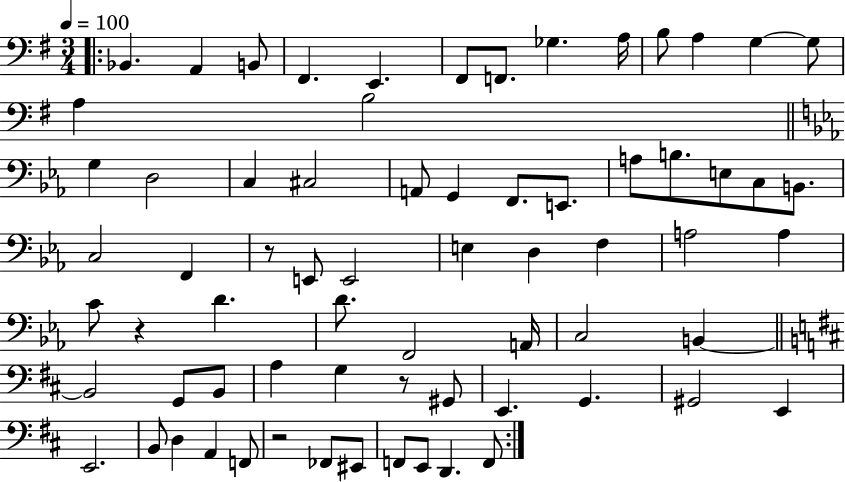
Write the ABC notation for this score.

X:1
T:
M:3/4
L:1/8
Q:1/4=100
K:G clef=bass
|: _B,,3 A,,2 =B,, | F,,3 E,,3 | F,, =F,,3/2 _G,3 A,/2 | B, A,2 G,2- G, |
A,2 B,4 ||
K:Eb clef=bass
G,2 D,4 | C,2 ^C,4 | =A,, G,,2 F,,3/2 =E,,3/2 | =A, =B,3/2 =E, C, =B,,3/2 |
C,4 F,,2 | z =E,, =E,,4 | =E,2 D,2 F,2 | =A,4 =A,2 |
C z2 D3 | D3/2 F,,4 =A,,/2 | C,4 =B,,2- ||
K:Bm clef=bass
B,,4 G,, B,, | A,2 G,2 z ^G,, | E,,3 G,,3 | ^G,,4 E,,2 |
E,,6 | B,, D,2 A,,2 =F,, | z4 _F,, ^E,, | =F,, E,, D,,3 =F,, :|